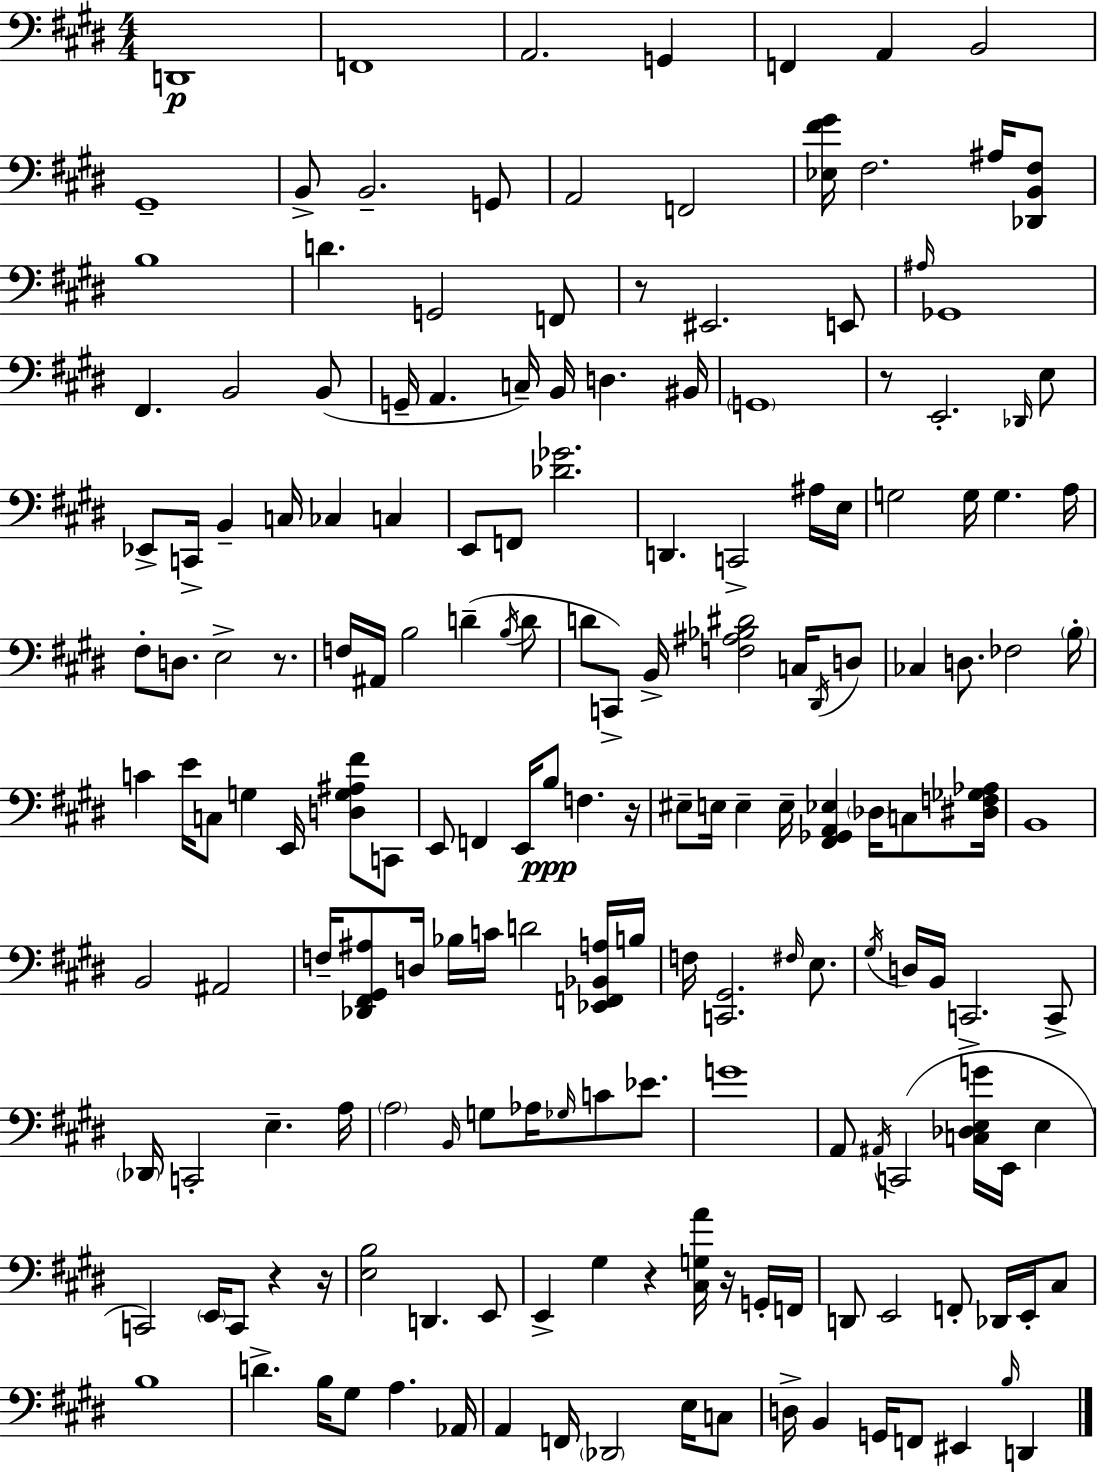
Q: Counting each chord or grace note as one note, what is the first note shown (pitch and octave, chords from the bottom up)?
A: D2